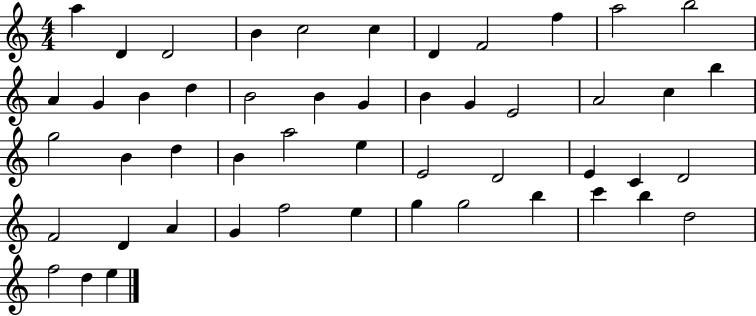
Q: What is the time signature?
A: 4/4